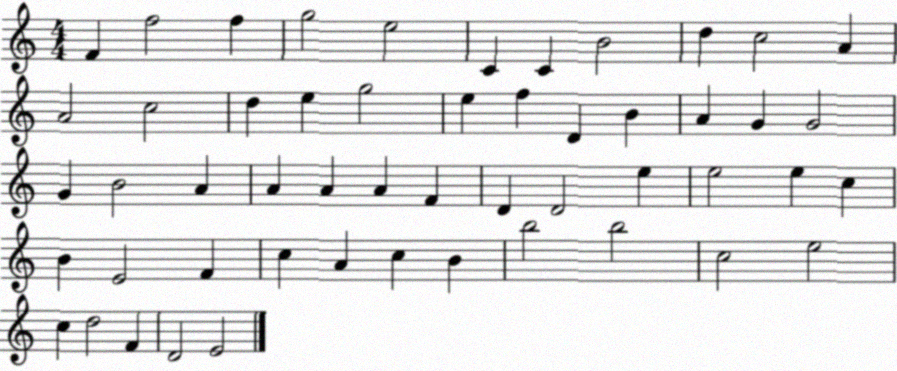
X:1
T:
M:4/4
L:1/8
K:C
F2 f4 f2 | g4 e4 | C2 C2 B4 | d2 c4 A2 |
A4 c4 | d2 e2 g4 | e2 f2 D2 B2 | A2 G2 G4 |
G2 B4 A2 | A2 A2 A2 F2 | D2 D4 e2 | e4 e2 c2 |
B2 E4 F2 | c2 A2 c2 B2 | b4 b4 | c4 e4 |
c2 d4 F2 | D4 E4 |]